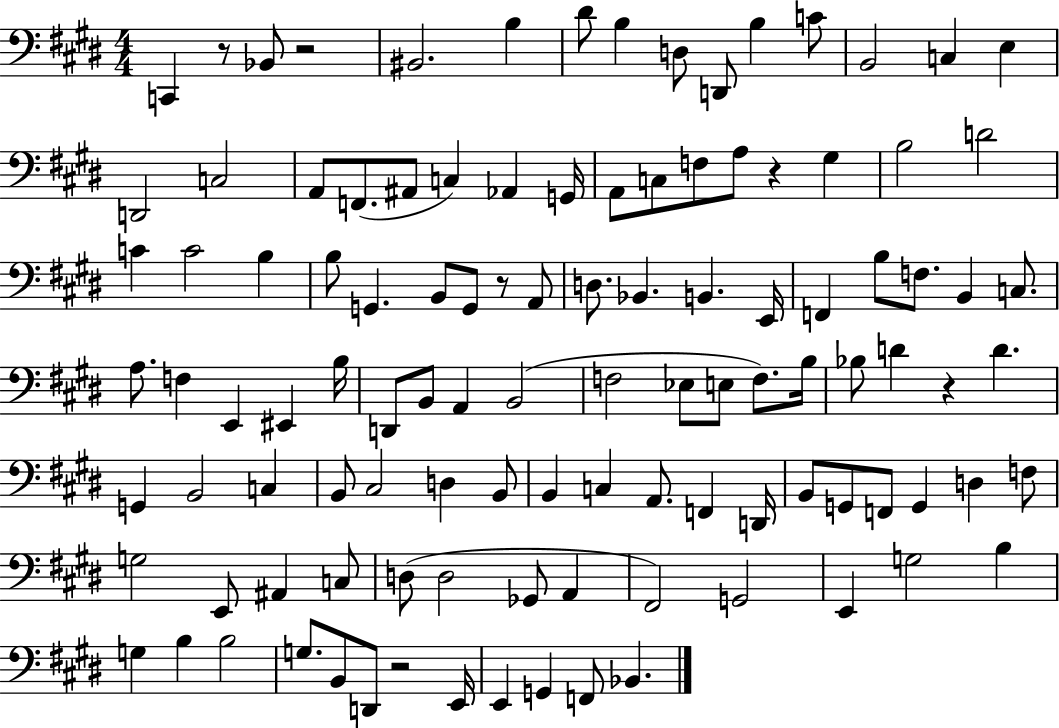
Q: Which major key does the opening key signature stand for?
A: E major